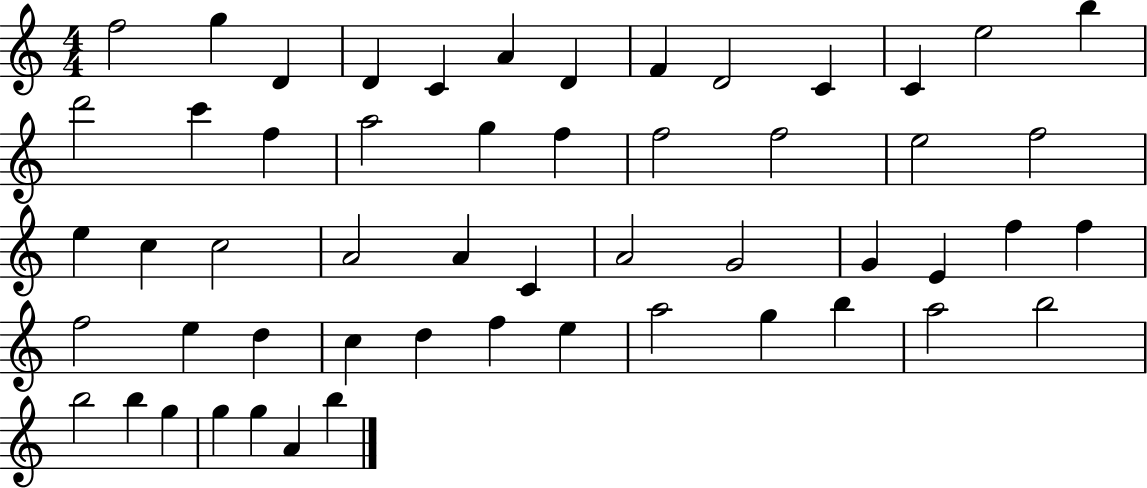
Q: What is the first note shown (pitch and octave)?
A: F5